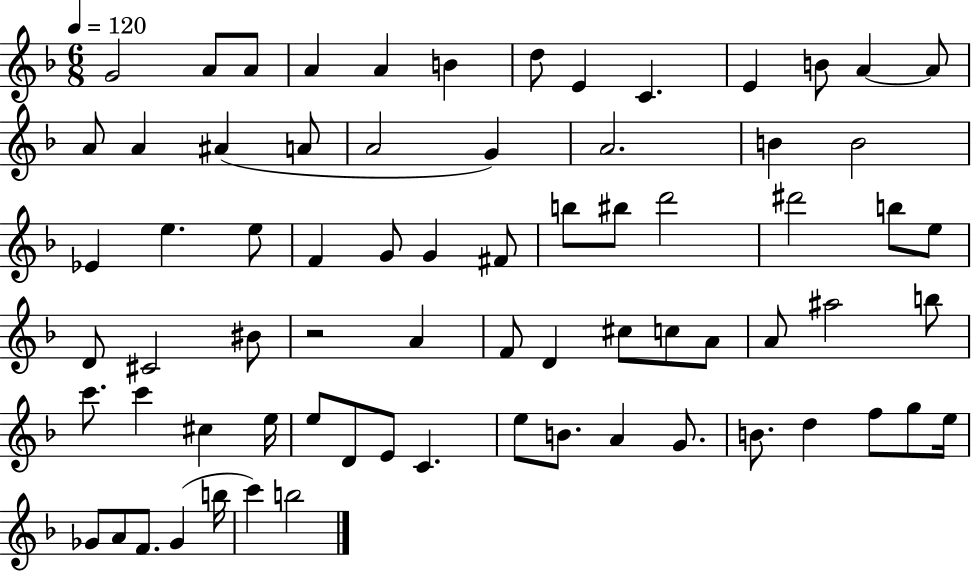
G4/h A4/e A4/e A4/q A4/q B4/q D5/e E4/q C4/q. E4/q B4/e A4/q A4/e A4/e A4/q A#4/q A4/e A4/h G4/q A4/h. B4/q B4/h Eb4/q E5/q. E5/e F4/q G4/e G4/q F#4/e B5/e B#5/e D6/h D#6/h B5/e E5/e D4/e C#4/h B#4/e R/h A4/q F4/e D4/q C#5/e C5/e A4/e A4/e A#5/h B5/e C6/e. C6/q C#5/q E5/s E5/e D4/e E4/e C4/q. E5/e B4/e. A4/q G4/e. B4/e. D5/q F5/e G5/e E5/s Gb4/e A4/e F4/e. Gb4/q B5/s C6/q B5/h